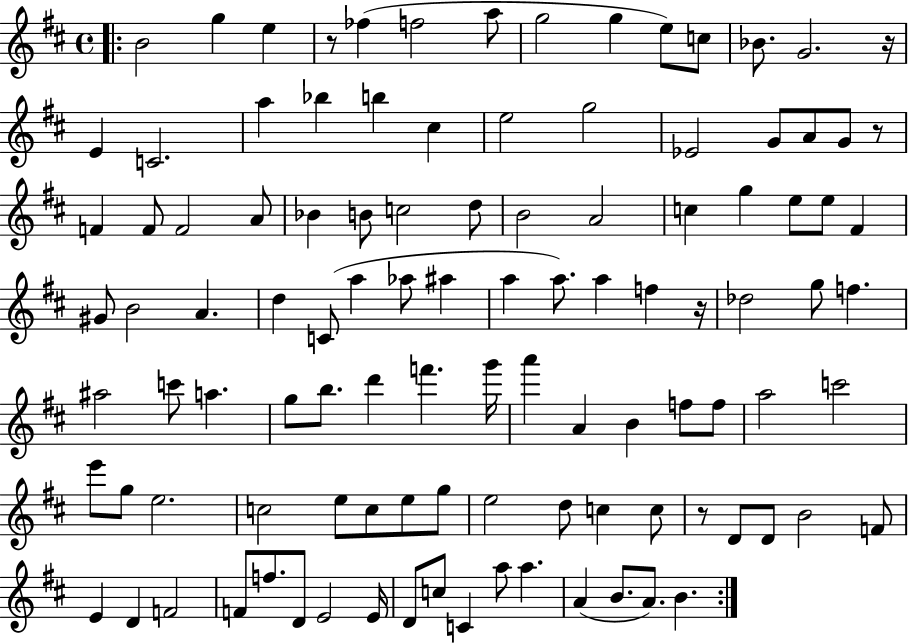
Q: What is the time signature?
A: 4/4